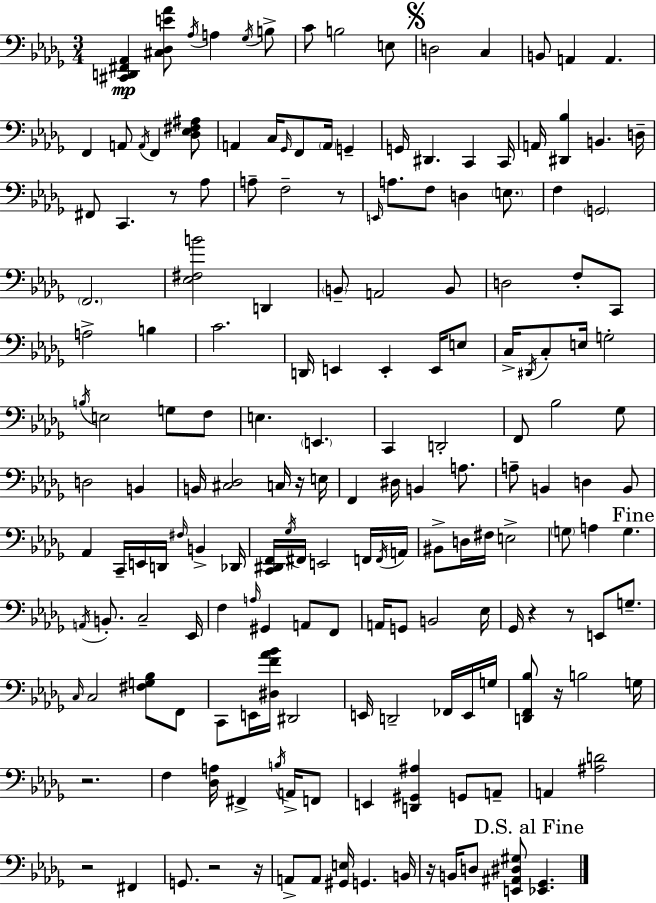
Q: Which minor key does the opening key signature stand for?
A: Bb minor